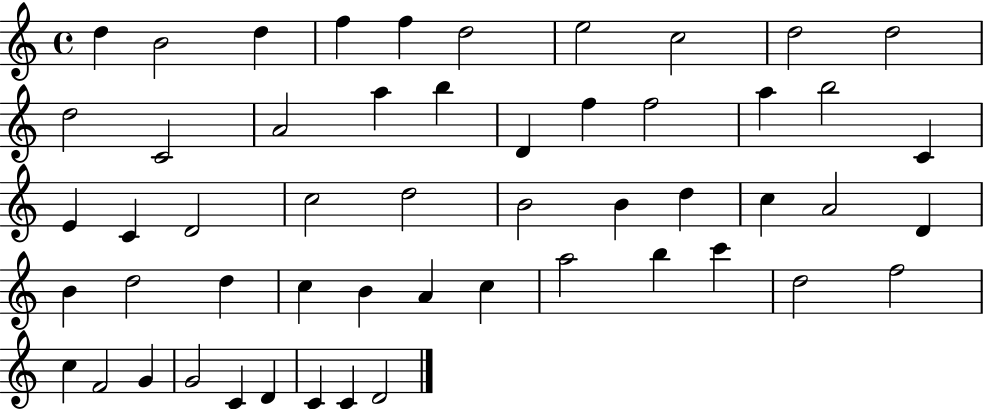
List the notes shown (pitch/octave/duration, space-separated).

D5/q B4/h D5/q F5/q F5/q D5/h E5/h C5/h D5/h D5/h D5/h C4/h A4/h A5/q B5/q D4/q F5/q F5/h A5/q B5/h C4/q E4/q C4/q D4/h C5/h D5/h B4/h B4/q D5/q C5/q A4/h D4/q B4/q D5/h D5/q C5/q B4/q A4/q C5/q A5/h B5/q C6/q D5/h F5/h C5/q F4/h G4/q G4/h C4/q D4/q C4/q C4/q D4/h